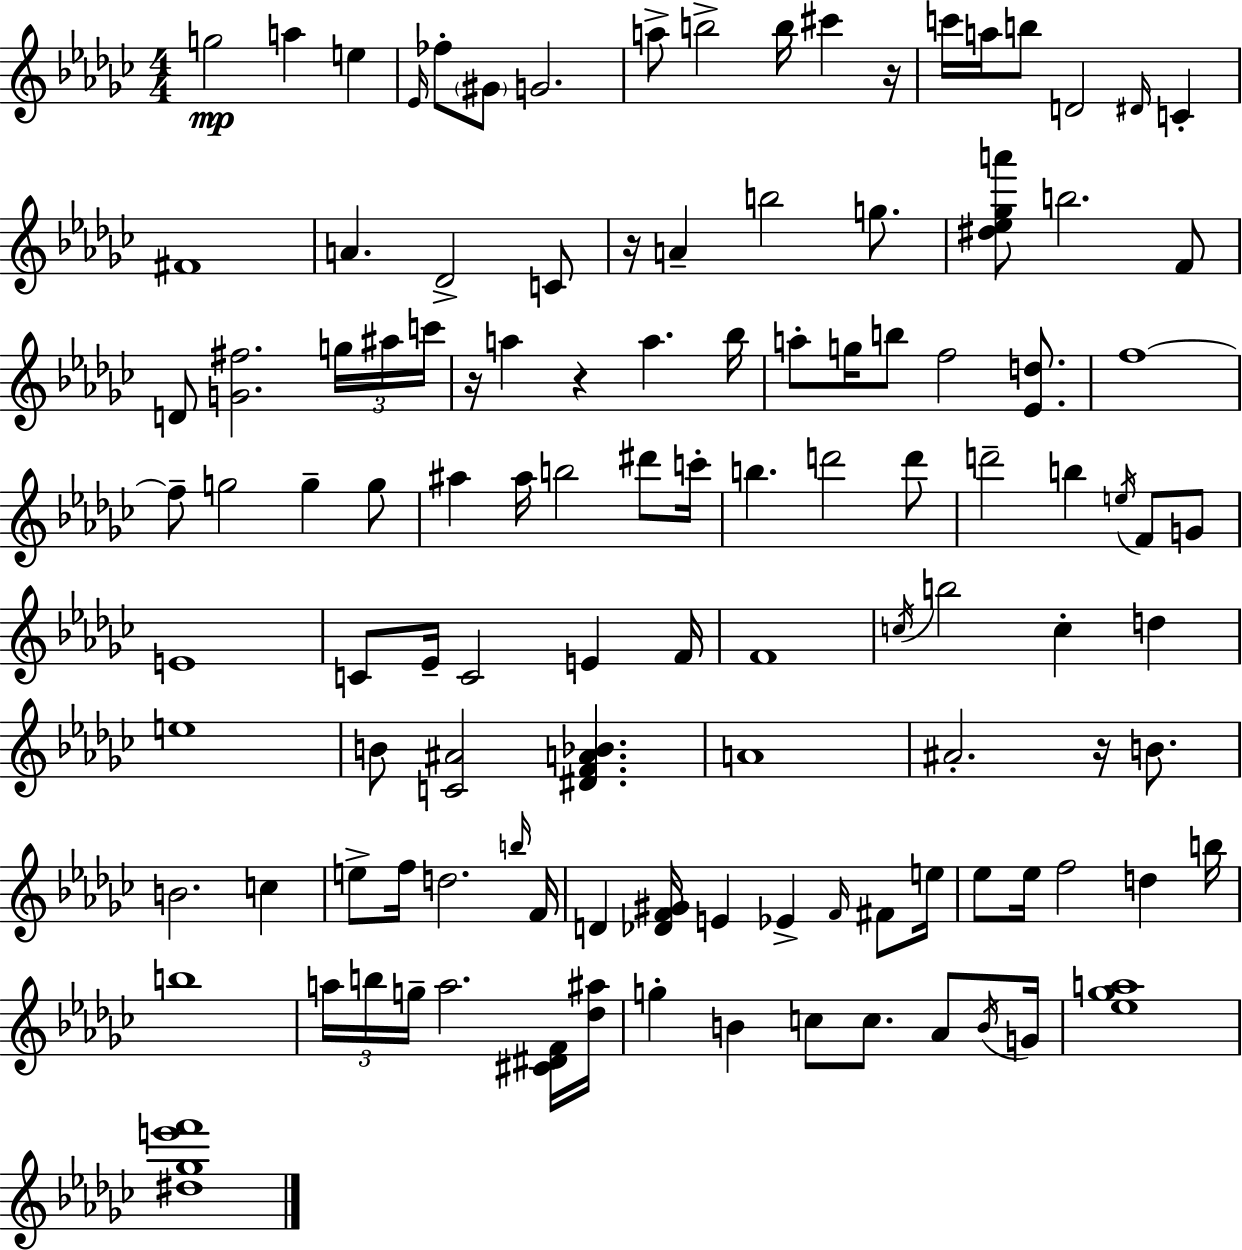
{
  \clef treble
  \numericTimeSignature
  \time 4/4
  \key ees \minor
  g''2\mp a''4 e''4 | \grace { ees'16 } fes''8-. \parenthesize gis'8 g'2. | a''8-> b''2-> b''16 cis'''4 r16 | c'''16 a''16 b''8 d'2 \grace { dis'16 } c'4-. | \break fis'1 | a'4. des'2-> c'8 | r16 a'4-- b''2 g''8. | <dis'' ees'' ges'' a'''>8 b''2. f'8 | \break d'8 <g' fis''>2. \tuplet 3/2 { g''16 ais''16 c'''16 } | r16 a''4 r4 a''4. bes''16 | a''8-. g''16 b''8 f''2 <ees' d''>8. | f''1~ | \break f''8-- g''2 g''4-- g''8 | ais''4 ais''16 b''2 dis'''8 c'''16-. | b''4. d'''2 d'''8 | d'''2-- b''4 \acciaccatura { e''16 } f'8 g'8 | \break e'1 | c'8 ees'16-- c'2 e'4 f'16 | f'1 | \acciaccatura { c''16 } b''2 c''4-. d''4 | \break e''1 | b'8 <c' ais'>2 <dis' f' a' bes'>4. | a'1 | ais'2.-. r16 b'8. | \break b'2. c''4 | e''8-> f''16 d''2. \grace { b''16 } f'16 | d'4 <des' f' gis'>16 e'4 ees'4-> \grace { f'16 } fis'8 e''16 | ees''8 ees''16 f''2 d''4 b''16 | \break b''1 | \tuplet 3/2 { a''16 b''16 g''16-- } a''2. <cis' dis' f'>16 <des'' ais''>16 | g''4-. b'4 c''8 c''8. aes'8 \acciaccatura { b'16 } g'16 | <ees'' ges'' a''>1 | \break <dis'' ges'' e''' f'''>1 | \bar "|."
}